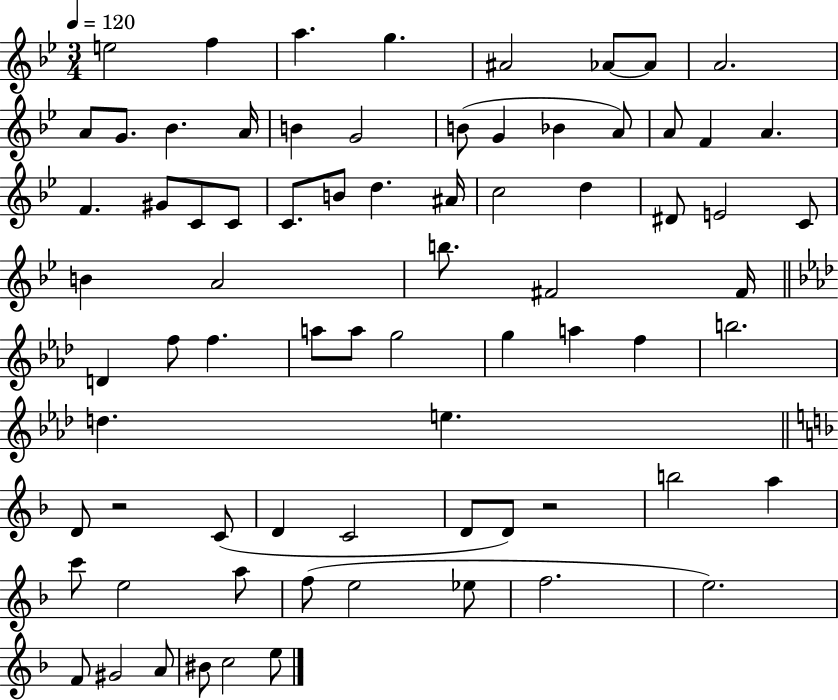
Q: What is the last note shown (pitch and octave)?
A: E5